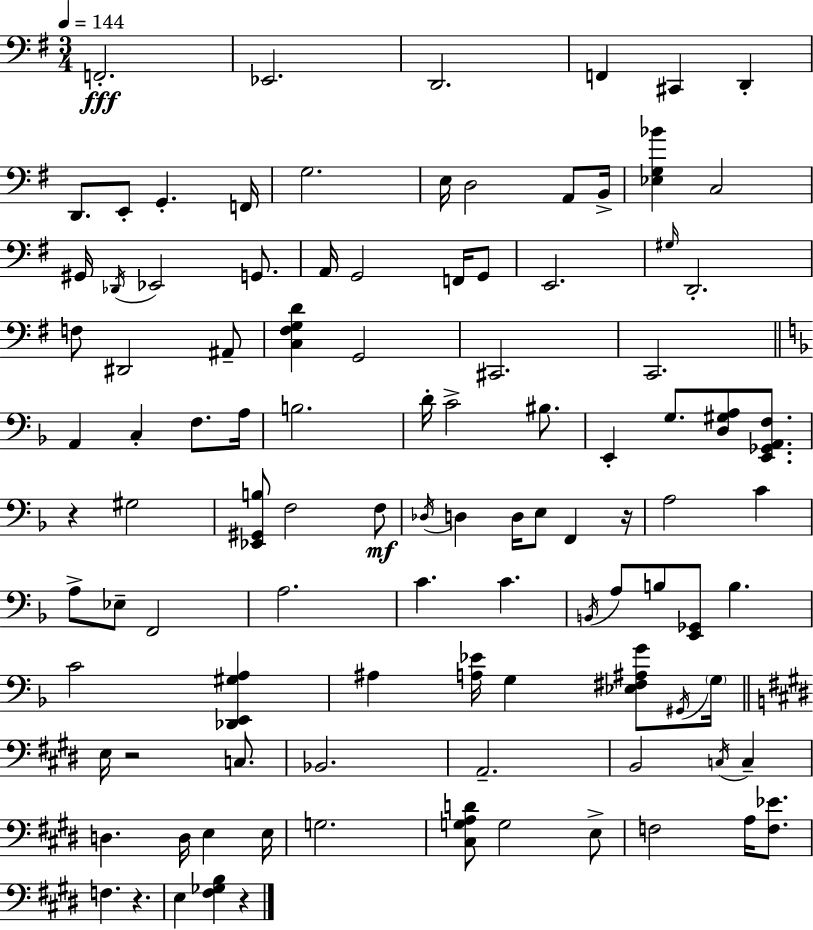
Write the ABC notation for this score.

X:1
T:
M:3/4
L:1/8
Q:1/4=144
K:Em clef=bass
!fff!.=F,,6 | _E,,6 | D,,6 | =F,,2 ^C,,2 .D,,2 |
D,,3/2 .E,, .G,,3 =F,,/2 | G,6 | E,/2 D,4 A,, !accent!B,,/2 | [_E,G,_B]2 C,4 |
^G,,/2 {/_D,,/2} _E,,4 =G,,3/2 | A,,/2 G,,4 =F,,/2 G,, | E,,6 | {^G,/2} .D,,6 |
=F, ^D,,4 !tenuto!^A,, | [C,F,G,D]2 G,,4 | ^C,,6 | C,,6 ||
K:Dm clef=bass
A,,2 .C,2 F,3/2 A,/2 | =B,6 | .D/2 !accent!C4 ^B,3/2 | .E,,2 G,3/2 [D,^G,A,] [E,,_G,,A,,F,]3/2 |
z2 ^G,4 | [_E,,^G,,=B,] F,4 !mf!F, | {/_D,/2} =D,2 =D,/2 E, F,,2 z/2 | A,4 C2 |
!accent!A, !tenuto!_E, F,,4 | A,6 | C3 C3 | {/=B,,/2} A, =B, [E,,_G,,] =B,3 |
C4 [_D,,E,,^G,A,]2 | ^A,2 [=A,_E]/2 G,2 [_E,^F,^A,G] {/^G,,/2} =G,/2 ||
K:E clef=bass
E,/2 z4 =C,3/2 | _B,,6 | !tenuto!A,,6 | B,,4 {/=C,/2} !tenuto!=C,2 |
=D,3 =D,/2 E,2 E,/2 | =G,6 | [C,=G,A,=D] =G,4 !accent!E, | =F,4 A,/2 [=F,_E]3/2 |
=F,3 z3 | E,2 [F,_G,B,]2 z2 |]